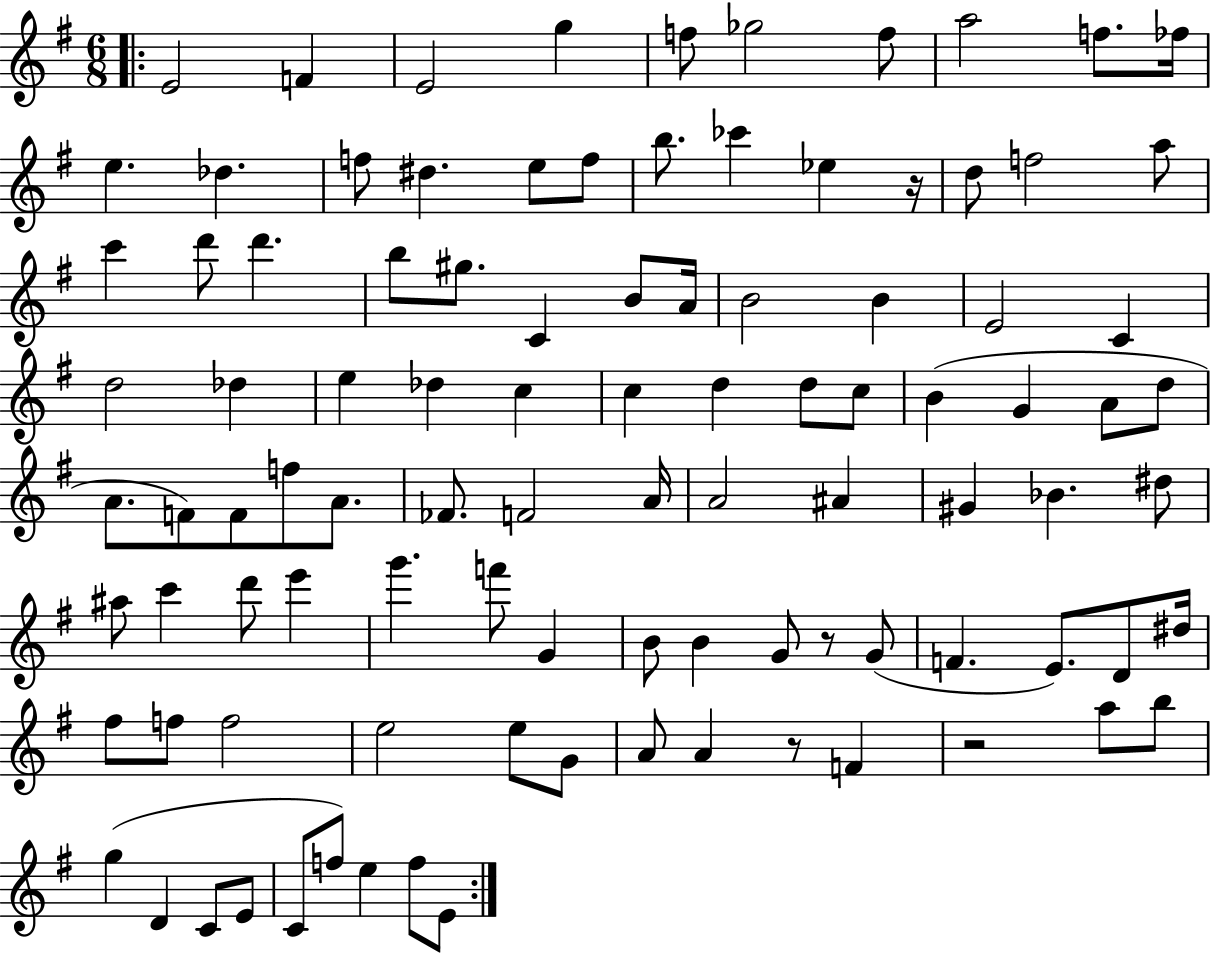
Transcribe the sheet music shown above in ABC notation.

X:1
T:
M:6/8
L:1/8
K:G
|: E4 =F2 | E4 g2 | =f _g4 =f | a4 =f3/2 _f/2 |
e3 _d3 | =f ^d3 e =f | b3/2 _c'2 _e2 z/2 | d =f4 a |
c'2 d' d'3 | b ^g3/2 C2 B A/2 | B4 B2 | E4 C2 |
d4 _d2 | e2 _d2 c2 | c2 d2 d c | (B2 G2 A d |
A3/2 =F) =F =f A3/2 | _F3/2 =F4 A/2 | A4 ^A2 | ^G2 _B3 ^d |
^a c'2 d' e'2 | g'3 =f' G2 | B B2 G z (G | =F3 E3/2) D ^d/2 |
f =f =f4 | e4 e G | A A2 z =F2 | z4 a b |
(g2 D2 C E | C =f) e2 =f E :|